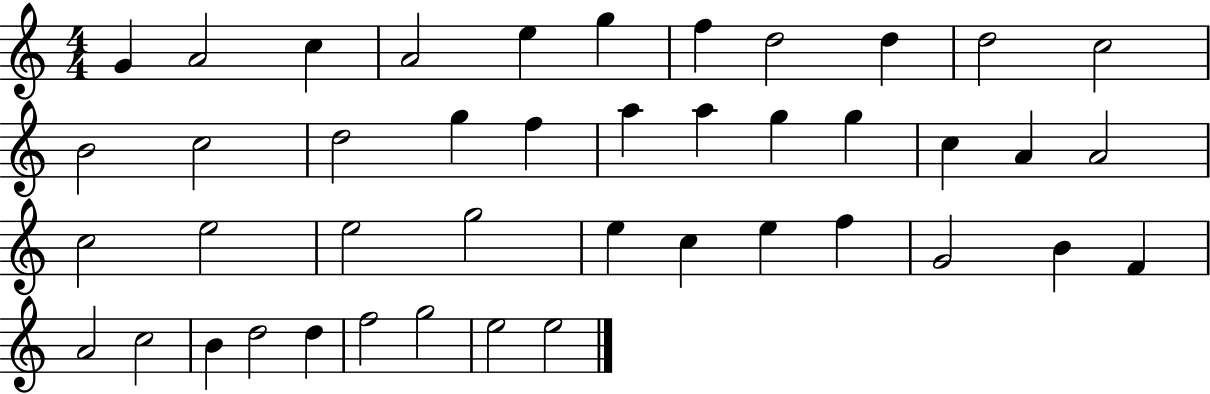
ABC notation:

X:1
T:
M:4/4
L:1/8
K:C
G2 A4 c2 | A4 e2 g2 | f2 d4 d2 | d4 c4 |
B4 c4 | d4 g2 f2 | a2 a2 g2 g2 | c2 A2 A4 |
c4 e4 | e4 g4 | e2 c2 e2 f2 | G4 B2 F2 |
A4 c4 | B2 d4 d2 | f4 g4 | e4 e4 |]